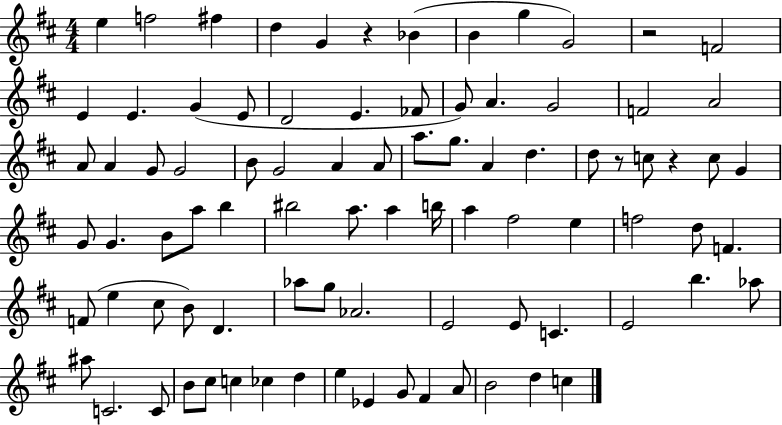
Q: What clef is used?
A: treble